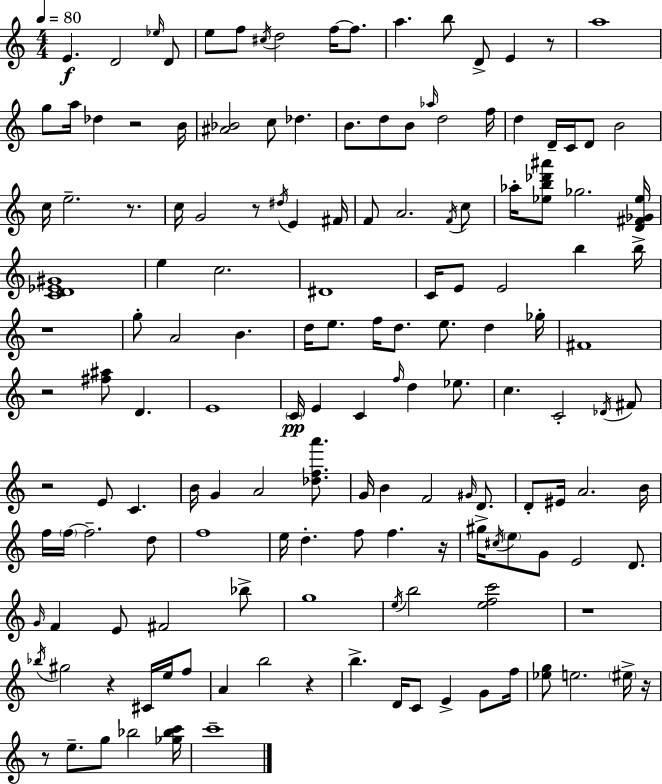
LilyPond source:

{
  \clef treble
  \numericTimeSignature
  \time 4/4
  \key a \minor
  \tempo 4 = 80
  e'4.\f d'2 \grace { ees''16 } d'8 | e''8 f''8 \acciaccatura { cis''16 } d''2 f''16~ f''8. | a''4. b''8 d'8-> e'4 r8 | a''1 | \break g''8 a''16 des''4 r2 b'16 | <ais' bes'>2 c''8 des''4. | b'8. d''8 b'8 \grace { aes''16 } d''2 f''16 | d''4 d'16-- c'16 d'8 b'2 | \break c''16 e''2.-- r8. | c''16 g'2 r8 \acciaccatura { dis''16 } e'4 fis'16 | f'8 a'2. \acciaccatura { f'16 } c''8 | aes''16-. <ees'' b'' des''' ais'''>8 ges''2. <d' fis' ges' ees''>16 | \break <c' d' ees' gis'>1 | e''4 c''2. | dis'1 | c'16 e'8 e'2 b''4 b''16-> | \break r1 | g''8-. a'2 b'4. | d''16 e''8. f''16 d''8. e''8. d''4 ges''16-. | fis'1 | \break r2 <fis'' ais''>8 d'4. | e'1 | \parenthesize c'16\pp e'4 c'4 \grace { f''16 } d''4 ees''8. | c''4. c'2-. \acciaccatura { des'16 } fis'8 | \break r2 e'8 c'4. | b'16 g'4 a'2 <des'' f'' a'''>8. | g'16 b'4 f'2 \grace { gis'16 } d'8. | d'8-. eis'16 a'2. b'16 | \break f''16 \parenthesize f''16~ f''2.-- d''8 | f''1 | e''16 d''4.-. f''8 f''4. r16 | gis''16-> \acciaccatura { cis''16 } \parenthesize e''8 g'8 e'2 d'8. | \break \grace { g'16 } f'4 e'8 fis'2 bes''8-> | g''1 | \acciaccatura { e''16 } b''2 <e'' f'' c'''>2 | r1 | \break \acciaccatura { bes''16 } gis''2 r4 cis'16 e''16 f''8 | a'4 b''2 r4 | b''4.-> d'16 c'8 e'4-> g'8 f''16 | <ees'' g''>8 e''2. \parenthesize eis''16-> r16 | \break r8 e''8.-- g''8 bes''2 <ges'' bes'' c'''>16 | c'''1-- | \bar "|."
}